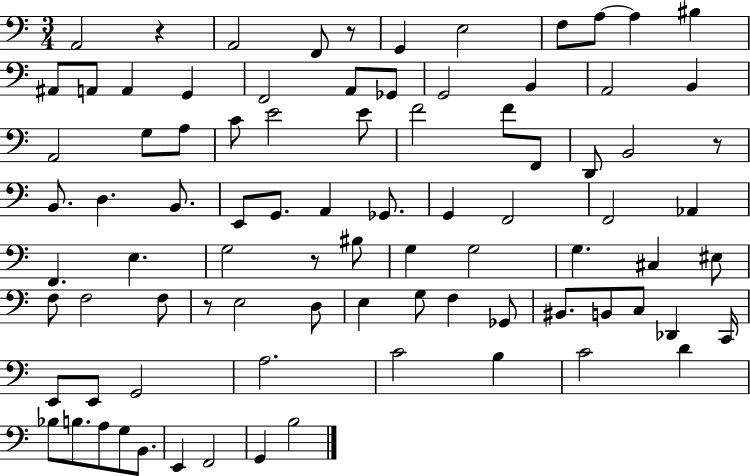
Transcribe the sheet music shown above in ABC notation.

X:1
T:
M:3/4
L:1/8
K:C clef=bass
A,,4 z2 | A,,4 F,, z | G,,2 E,4 | F, A,- A,2 ^B,2 |
^A,, =A,, =A,,2 G,,2 | F,,4 A,, _G,, | G,,4 B,,2 | A,,4 B,,2 |
A,,4 G, A, | C E4 E | F4 F F,, | D,, B,,4 z |
B,,3/2 D,3 B,,3/2 | E,, G,,3/2 A,,2 _G,,3/2 | G,,2 F,,4 | F,,4 _A,,2 |
F,,3 E,3 | G,4 z ^B, | G,2 G,4 | G,3 ^C,2 ^E, |
F, F,4 F, | z E,4 D, | E,2 G, F,2 _G,, | ^B,,3/2 =B,, C, _D,,2 C,,/2 |
E,, E,, G,,4 | A,6 | C4 B,2 | C4 D2 |
_B, =B,3/2 A, G, =B,,3/2 | E,,2 F,,4 | G,,2 B,4 |]